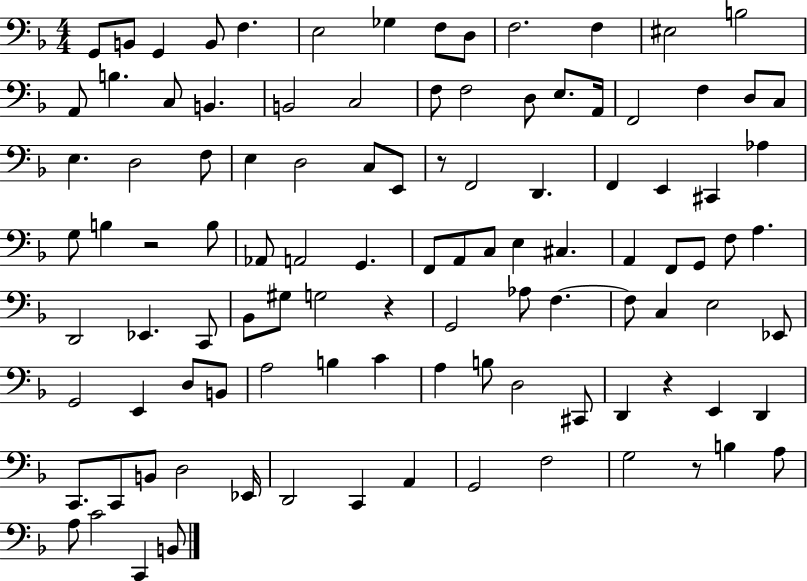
G2/e B2/e G2/q B2/e F3/q. E3/h Gb3/q F3/e D3/e F3/h. F3/q E#3/h B3/h A2/e B3/q. C3/e B2/q. B2/h C3/h F3/e F3/h D3/e E3/e. A2/s F2/h F3/q D3/e C3/e E3/q. D3/h F3/e E3/q D3/h C3/e E2/e R/e F2/h D2/q. F2/q E2/q C#2/q Ab3/q G3/e B3/q R/h B3/e Ab2/e A2/h G2/q. F2/e A2/e C3/e E3/q C#3/q. A2/q F2/e G2/e F3/e A3/q. D2/h Eb2/q. C2/e Bb2/e G#3/e G3/h R/q G2/h Ab3/e F3/q. F3/e C3/q E3/h Eb2/e G2/h E2/q D3/e B2/e A3/h B3/q C4/q A3/q B3/e D3/h C#2/e D2/q R/q E2/q D2/q C2/e. C2/e B2/e D3/h Eb2/s D2/h C2/q A2/q G2/h F3/h G3/h R/e B3/q A3/e A3/e C4/h C2/q B2/e